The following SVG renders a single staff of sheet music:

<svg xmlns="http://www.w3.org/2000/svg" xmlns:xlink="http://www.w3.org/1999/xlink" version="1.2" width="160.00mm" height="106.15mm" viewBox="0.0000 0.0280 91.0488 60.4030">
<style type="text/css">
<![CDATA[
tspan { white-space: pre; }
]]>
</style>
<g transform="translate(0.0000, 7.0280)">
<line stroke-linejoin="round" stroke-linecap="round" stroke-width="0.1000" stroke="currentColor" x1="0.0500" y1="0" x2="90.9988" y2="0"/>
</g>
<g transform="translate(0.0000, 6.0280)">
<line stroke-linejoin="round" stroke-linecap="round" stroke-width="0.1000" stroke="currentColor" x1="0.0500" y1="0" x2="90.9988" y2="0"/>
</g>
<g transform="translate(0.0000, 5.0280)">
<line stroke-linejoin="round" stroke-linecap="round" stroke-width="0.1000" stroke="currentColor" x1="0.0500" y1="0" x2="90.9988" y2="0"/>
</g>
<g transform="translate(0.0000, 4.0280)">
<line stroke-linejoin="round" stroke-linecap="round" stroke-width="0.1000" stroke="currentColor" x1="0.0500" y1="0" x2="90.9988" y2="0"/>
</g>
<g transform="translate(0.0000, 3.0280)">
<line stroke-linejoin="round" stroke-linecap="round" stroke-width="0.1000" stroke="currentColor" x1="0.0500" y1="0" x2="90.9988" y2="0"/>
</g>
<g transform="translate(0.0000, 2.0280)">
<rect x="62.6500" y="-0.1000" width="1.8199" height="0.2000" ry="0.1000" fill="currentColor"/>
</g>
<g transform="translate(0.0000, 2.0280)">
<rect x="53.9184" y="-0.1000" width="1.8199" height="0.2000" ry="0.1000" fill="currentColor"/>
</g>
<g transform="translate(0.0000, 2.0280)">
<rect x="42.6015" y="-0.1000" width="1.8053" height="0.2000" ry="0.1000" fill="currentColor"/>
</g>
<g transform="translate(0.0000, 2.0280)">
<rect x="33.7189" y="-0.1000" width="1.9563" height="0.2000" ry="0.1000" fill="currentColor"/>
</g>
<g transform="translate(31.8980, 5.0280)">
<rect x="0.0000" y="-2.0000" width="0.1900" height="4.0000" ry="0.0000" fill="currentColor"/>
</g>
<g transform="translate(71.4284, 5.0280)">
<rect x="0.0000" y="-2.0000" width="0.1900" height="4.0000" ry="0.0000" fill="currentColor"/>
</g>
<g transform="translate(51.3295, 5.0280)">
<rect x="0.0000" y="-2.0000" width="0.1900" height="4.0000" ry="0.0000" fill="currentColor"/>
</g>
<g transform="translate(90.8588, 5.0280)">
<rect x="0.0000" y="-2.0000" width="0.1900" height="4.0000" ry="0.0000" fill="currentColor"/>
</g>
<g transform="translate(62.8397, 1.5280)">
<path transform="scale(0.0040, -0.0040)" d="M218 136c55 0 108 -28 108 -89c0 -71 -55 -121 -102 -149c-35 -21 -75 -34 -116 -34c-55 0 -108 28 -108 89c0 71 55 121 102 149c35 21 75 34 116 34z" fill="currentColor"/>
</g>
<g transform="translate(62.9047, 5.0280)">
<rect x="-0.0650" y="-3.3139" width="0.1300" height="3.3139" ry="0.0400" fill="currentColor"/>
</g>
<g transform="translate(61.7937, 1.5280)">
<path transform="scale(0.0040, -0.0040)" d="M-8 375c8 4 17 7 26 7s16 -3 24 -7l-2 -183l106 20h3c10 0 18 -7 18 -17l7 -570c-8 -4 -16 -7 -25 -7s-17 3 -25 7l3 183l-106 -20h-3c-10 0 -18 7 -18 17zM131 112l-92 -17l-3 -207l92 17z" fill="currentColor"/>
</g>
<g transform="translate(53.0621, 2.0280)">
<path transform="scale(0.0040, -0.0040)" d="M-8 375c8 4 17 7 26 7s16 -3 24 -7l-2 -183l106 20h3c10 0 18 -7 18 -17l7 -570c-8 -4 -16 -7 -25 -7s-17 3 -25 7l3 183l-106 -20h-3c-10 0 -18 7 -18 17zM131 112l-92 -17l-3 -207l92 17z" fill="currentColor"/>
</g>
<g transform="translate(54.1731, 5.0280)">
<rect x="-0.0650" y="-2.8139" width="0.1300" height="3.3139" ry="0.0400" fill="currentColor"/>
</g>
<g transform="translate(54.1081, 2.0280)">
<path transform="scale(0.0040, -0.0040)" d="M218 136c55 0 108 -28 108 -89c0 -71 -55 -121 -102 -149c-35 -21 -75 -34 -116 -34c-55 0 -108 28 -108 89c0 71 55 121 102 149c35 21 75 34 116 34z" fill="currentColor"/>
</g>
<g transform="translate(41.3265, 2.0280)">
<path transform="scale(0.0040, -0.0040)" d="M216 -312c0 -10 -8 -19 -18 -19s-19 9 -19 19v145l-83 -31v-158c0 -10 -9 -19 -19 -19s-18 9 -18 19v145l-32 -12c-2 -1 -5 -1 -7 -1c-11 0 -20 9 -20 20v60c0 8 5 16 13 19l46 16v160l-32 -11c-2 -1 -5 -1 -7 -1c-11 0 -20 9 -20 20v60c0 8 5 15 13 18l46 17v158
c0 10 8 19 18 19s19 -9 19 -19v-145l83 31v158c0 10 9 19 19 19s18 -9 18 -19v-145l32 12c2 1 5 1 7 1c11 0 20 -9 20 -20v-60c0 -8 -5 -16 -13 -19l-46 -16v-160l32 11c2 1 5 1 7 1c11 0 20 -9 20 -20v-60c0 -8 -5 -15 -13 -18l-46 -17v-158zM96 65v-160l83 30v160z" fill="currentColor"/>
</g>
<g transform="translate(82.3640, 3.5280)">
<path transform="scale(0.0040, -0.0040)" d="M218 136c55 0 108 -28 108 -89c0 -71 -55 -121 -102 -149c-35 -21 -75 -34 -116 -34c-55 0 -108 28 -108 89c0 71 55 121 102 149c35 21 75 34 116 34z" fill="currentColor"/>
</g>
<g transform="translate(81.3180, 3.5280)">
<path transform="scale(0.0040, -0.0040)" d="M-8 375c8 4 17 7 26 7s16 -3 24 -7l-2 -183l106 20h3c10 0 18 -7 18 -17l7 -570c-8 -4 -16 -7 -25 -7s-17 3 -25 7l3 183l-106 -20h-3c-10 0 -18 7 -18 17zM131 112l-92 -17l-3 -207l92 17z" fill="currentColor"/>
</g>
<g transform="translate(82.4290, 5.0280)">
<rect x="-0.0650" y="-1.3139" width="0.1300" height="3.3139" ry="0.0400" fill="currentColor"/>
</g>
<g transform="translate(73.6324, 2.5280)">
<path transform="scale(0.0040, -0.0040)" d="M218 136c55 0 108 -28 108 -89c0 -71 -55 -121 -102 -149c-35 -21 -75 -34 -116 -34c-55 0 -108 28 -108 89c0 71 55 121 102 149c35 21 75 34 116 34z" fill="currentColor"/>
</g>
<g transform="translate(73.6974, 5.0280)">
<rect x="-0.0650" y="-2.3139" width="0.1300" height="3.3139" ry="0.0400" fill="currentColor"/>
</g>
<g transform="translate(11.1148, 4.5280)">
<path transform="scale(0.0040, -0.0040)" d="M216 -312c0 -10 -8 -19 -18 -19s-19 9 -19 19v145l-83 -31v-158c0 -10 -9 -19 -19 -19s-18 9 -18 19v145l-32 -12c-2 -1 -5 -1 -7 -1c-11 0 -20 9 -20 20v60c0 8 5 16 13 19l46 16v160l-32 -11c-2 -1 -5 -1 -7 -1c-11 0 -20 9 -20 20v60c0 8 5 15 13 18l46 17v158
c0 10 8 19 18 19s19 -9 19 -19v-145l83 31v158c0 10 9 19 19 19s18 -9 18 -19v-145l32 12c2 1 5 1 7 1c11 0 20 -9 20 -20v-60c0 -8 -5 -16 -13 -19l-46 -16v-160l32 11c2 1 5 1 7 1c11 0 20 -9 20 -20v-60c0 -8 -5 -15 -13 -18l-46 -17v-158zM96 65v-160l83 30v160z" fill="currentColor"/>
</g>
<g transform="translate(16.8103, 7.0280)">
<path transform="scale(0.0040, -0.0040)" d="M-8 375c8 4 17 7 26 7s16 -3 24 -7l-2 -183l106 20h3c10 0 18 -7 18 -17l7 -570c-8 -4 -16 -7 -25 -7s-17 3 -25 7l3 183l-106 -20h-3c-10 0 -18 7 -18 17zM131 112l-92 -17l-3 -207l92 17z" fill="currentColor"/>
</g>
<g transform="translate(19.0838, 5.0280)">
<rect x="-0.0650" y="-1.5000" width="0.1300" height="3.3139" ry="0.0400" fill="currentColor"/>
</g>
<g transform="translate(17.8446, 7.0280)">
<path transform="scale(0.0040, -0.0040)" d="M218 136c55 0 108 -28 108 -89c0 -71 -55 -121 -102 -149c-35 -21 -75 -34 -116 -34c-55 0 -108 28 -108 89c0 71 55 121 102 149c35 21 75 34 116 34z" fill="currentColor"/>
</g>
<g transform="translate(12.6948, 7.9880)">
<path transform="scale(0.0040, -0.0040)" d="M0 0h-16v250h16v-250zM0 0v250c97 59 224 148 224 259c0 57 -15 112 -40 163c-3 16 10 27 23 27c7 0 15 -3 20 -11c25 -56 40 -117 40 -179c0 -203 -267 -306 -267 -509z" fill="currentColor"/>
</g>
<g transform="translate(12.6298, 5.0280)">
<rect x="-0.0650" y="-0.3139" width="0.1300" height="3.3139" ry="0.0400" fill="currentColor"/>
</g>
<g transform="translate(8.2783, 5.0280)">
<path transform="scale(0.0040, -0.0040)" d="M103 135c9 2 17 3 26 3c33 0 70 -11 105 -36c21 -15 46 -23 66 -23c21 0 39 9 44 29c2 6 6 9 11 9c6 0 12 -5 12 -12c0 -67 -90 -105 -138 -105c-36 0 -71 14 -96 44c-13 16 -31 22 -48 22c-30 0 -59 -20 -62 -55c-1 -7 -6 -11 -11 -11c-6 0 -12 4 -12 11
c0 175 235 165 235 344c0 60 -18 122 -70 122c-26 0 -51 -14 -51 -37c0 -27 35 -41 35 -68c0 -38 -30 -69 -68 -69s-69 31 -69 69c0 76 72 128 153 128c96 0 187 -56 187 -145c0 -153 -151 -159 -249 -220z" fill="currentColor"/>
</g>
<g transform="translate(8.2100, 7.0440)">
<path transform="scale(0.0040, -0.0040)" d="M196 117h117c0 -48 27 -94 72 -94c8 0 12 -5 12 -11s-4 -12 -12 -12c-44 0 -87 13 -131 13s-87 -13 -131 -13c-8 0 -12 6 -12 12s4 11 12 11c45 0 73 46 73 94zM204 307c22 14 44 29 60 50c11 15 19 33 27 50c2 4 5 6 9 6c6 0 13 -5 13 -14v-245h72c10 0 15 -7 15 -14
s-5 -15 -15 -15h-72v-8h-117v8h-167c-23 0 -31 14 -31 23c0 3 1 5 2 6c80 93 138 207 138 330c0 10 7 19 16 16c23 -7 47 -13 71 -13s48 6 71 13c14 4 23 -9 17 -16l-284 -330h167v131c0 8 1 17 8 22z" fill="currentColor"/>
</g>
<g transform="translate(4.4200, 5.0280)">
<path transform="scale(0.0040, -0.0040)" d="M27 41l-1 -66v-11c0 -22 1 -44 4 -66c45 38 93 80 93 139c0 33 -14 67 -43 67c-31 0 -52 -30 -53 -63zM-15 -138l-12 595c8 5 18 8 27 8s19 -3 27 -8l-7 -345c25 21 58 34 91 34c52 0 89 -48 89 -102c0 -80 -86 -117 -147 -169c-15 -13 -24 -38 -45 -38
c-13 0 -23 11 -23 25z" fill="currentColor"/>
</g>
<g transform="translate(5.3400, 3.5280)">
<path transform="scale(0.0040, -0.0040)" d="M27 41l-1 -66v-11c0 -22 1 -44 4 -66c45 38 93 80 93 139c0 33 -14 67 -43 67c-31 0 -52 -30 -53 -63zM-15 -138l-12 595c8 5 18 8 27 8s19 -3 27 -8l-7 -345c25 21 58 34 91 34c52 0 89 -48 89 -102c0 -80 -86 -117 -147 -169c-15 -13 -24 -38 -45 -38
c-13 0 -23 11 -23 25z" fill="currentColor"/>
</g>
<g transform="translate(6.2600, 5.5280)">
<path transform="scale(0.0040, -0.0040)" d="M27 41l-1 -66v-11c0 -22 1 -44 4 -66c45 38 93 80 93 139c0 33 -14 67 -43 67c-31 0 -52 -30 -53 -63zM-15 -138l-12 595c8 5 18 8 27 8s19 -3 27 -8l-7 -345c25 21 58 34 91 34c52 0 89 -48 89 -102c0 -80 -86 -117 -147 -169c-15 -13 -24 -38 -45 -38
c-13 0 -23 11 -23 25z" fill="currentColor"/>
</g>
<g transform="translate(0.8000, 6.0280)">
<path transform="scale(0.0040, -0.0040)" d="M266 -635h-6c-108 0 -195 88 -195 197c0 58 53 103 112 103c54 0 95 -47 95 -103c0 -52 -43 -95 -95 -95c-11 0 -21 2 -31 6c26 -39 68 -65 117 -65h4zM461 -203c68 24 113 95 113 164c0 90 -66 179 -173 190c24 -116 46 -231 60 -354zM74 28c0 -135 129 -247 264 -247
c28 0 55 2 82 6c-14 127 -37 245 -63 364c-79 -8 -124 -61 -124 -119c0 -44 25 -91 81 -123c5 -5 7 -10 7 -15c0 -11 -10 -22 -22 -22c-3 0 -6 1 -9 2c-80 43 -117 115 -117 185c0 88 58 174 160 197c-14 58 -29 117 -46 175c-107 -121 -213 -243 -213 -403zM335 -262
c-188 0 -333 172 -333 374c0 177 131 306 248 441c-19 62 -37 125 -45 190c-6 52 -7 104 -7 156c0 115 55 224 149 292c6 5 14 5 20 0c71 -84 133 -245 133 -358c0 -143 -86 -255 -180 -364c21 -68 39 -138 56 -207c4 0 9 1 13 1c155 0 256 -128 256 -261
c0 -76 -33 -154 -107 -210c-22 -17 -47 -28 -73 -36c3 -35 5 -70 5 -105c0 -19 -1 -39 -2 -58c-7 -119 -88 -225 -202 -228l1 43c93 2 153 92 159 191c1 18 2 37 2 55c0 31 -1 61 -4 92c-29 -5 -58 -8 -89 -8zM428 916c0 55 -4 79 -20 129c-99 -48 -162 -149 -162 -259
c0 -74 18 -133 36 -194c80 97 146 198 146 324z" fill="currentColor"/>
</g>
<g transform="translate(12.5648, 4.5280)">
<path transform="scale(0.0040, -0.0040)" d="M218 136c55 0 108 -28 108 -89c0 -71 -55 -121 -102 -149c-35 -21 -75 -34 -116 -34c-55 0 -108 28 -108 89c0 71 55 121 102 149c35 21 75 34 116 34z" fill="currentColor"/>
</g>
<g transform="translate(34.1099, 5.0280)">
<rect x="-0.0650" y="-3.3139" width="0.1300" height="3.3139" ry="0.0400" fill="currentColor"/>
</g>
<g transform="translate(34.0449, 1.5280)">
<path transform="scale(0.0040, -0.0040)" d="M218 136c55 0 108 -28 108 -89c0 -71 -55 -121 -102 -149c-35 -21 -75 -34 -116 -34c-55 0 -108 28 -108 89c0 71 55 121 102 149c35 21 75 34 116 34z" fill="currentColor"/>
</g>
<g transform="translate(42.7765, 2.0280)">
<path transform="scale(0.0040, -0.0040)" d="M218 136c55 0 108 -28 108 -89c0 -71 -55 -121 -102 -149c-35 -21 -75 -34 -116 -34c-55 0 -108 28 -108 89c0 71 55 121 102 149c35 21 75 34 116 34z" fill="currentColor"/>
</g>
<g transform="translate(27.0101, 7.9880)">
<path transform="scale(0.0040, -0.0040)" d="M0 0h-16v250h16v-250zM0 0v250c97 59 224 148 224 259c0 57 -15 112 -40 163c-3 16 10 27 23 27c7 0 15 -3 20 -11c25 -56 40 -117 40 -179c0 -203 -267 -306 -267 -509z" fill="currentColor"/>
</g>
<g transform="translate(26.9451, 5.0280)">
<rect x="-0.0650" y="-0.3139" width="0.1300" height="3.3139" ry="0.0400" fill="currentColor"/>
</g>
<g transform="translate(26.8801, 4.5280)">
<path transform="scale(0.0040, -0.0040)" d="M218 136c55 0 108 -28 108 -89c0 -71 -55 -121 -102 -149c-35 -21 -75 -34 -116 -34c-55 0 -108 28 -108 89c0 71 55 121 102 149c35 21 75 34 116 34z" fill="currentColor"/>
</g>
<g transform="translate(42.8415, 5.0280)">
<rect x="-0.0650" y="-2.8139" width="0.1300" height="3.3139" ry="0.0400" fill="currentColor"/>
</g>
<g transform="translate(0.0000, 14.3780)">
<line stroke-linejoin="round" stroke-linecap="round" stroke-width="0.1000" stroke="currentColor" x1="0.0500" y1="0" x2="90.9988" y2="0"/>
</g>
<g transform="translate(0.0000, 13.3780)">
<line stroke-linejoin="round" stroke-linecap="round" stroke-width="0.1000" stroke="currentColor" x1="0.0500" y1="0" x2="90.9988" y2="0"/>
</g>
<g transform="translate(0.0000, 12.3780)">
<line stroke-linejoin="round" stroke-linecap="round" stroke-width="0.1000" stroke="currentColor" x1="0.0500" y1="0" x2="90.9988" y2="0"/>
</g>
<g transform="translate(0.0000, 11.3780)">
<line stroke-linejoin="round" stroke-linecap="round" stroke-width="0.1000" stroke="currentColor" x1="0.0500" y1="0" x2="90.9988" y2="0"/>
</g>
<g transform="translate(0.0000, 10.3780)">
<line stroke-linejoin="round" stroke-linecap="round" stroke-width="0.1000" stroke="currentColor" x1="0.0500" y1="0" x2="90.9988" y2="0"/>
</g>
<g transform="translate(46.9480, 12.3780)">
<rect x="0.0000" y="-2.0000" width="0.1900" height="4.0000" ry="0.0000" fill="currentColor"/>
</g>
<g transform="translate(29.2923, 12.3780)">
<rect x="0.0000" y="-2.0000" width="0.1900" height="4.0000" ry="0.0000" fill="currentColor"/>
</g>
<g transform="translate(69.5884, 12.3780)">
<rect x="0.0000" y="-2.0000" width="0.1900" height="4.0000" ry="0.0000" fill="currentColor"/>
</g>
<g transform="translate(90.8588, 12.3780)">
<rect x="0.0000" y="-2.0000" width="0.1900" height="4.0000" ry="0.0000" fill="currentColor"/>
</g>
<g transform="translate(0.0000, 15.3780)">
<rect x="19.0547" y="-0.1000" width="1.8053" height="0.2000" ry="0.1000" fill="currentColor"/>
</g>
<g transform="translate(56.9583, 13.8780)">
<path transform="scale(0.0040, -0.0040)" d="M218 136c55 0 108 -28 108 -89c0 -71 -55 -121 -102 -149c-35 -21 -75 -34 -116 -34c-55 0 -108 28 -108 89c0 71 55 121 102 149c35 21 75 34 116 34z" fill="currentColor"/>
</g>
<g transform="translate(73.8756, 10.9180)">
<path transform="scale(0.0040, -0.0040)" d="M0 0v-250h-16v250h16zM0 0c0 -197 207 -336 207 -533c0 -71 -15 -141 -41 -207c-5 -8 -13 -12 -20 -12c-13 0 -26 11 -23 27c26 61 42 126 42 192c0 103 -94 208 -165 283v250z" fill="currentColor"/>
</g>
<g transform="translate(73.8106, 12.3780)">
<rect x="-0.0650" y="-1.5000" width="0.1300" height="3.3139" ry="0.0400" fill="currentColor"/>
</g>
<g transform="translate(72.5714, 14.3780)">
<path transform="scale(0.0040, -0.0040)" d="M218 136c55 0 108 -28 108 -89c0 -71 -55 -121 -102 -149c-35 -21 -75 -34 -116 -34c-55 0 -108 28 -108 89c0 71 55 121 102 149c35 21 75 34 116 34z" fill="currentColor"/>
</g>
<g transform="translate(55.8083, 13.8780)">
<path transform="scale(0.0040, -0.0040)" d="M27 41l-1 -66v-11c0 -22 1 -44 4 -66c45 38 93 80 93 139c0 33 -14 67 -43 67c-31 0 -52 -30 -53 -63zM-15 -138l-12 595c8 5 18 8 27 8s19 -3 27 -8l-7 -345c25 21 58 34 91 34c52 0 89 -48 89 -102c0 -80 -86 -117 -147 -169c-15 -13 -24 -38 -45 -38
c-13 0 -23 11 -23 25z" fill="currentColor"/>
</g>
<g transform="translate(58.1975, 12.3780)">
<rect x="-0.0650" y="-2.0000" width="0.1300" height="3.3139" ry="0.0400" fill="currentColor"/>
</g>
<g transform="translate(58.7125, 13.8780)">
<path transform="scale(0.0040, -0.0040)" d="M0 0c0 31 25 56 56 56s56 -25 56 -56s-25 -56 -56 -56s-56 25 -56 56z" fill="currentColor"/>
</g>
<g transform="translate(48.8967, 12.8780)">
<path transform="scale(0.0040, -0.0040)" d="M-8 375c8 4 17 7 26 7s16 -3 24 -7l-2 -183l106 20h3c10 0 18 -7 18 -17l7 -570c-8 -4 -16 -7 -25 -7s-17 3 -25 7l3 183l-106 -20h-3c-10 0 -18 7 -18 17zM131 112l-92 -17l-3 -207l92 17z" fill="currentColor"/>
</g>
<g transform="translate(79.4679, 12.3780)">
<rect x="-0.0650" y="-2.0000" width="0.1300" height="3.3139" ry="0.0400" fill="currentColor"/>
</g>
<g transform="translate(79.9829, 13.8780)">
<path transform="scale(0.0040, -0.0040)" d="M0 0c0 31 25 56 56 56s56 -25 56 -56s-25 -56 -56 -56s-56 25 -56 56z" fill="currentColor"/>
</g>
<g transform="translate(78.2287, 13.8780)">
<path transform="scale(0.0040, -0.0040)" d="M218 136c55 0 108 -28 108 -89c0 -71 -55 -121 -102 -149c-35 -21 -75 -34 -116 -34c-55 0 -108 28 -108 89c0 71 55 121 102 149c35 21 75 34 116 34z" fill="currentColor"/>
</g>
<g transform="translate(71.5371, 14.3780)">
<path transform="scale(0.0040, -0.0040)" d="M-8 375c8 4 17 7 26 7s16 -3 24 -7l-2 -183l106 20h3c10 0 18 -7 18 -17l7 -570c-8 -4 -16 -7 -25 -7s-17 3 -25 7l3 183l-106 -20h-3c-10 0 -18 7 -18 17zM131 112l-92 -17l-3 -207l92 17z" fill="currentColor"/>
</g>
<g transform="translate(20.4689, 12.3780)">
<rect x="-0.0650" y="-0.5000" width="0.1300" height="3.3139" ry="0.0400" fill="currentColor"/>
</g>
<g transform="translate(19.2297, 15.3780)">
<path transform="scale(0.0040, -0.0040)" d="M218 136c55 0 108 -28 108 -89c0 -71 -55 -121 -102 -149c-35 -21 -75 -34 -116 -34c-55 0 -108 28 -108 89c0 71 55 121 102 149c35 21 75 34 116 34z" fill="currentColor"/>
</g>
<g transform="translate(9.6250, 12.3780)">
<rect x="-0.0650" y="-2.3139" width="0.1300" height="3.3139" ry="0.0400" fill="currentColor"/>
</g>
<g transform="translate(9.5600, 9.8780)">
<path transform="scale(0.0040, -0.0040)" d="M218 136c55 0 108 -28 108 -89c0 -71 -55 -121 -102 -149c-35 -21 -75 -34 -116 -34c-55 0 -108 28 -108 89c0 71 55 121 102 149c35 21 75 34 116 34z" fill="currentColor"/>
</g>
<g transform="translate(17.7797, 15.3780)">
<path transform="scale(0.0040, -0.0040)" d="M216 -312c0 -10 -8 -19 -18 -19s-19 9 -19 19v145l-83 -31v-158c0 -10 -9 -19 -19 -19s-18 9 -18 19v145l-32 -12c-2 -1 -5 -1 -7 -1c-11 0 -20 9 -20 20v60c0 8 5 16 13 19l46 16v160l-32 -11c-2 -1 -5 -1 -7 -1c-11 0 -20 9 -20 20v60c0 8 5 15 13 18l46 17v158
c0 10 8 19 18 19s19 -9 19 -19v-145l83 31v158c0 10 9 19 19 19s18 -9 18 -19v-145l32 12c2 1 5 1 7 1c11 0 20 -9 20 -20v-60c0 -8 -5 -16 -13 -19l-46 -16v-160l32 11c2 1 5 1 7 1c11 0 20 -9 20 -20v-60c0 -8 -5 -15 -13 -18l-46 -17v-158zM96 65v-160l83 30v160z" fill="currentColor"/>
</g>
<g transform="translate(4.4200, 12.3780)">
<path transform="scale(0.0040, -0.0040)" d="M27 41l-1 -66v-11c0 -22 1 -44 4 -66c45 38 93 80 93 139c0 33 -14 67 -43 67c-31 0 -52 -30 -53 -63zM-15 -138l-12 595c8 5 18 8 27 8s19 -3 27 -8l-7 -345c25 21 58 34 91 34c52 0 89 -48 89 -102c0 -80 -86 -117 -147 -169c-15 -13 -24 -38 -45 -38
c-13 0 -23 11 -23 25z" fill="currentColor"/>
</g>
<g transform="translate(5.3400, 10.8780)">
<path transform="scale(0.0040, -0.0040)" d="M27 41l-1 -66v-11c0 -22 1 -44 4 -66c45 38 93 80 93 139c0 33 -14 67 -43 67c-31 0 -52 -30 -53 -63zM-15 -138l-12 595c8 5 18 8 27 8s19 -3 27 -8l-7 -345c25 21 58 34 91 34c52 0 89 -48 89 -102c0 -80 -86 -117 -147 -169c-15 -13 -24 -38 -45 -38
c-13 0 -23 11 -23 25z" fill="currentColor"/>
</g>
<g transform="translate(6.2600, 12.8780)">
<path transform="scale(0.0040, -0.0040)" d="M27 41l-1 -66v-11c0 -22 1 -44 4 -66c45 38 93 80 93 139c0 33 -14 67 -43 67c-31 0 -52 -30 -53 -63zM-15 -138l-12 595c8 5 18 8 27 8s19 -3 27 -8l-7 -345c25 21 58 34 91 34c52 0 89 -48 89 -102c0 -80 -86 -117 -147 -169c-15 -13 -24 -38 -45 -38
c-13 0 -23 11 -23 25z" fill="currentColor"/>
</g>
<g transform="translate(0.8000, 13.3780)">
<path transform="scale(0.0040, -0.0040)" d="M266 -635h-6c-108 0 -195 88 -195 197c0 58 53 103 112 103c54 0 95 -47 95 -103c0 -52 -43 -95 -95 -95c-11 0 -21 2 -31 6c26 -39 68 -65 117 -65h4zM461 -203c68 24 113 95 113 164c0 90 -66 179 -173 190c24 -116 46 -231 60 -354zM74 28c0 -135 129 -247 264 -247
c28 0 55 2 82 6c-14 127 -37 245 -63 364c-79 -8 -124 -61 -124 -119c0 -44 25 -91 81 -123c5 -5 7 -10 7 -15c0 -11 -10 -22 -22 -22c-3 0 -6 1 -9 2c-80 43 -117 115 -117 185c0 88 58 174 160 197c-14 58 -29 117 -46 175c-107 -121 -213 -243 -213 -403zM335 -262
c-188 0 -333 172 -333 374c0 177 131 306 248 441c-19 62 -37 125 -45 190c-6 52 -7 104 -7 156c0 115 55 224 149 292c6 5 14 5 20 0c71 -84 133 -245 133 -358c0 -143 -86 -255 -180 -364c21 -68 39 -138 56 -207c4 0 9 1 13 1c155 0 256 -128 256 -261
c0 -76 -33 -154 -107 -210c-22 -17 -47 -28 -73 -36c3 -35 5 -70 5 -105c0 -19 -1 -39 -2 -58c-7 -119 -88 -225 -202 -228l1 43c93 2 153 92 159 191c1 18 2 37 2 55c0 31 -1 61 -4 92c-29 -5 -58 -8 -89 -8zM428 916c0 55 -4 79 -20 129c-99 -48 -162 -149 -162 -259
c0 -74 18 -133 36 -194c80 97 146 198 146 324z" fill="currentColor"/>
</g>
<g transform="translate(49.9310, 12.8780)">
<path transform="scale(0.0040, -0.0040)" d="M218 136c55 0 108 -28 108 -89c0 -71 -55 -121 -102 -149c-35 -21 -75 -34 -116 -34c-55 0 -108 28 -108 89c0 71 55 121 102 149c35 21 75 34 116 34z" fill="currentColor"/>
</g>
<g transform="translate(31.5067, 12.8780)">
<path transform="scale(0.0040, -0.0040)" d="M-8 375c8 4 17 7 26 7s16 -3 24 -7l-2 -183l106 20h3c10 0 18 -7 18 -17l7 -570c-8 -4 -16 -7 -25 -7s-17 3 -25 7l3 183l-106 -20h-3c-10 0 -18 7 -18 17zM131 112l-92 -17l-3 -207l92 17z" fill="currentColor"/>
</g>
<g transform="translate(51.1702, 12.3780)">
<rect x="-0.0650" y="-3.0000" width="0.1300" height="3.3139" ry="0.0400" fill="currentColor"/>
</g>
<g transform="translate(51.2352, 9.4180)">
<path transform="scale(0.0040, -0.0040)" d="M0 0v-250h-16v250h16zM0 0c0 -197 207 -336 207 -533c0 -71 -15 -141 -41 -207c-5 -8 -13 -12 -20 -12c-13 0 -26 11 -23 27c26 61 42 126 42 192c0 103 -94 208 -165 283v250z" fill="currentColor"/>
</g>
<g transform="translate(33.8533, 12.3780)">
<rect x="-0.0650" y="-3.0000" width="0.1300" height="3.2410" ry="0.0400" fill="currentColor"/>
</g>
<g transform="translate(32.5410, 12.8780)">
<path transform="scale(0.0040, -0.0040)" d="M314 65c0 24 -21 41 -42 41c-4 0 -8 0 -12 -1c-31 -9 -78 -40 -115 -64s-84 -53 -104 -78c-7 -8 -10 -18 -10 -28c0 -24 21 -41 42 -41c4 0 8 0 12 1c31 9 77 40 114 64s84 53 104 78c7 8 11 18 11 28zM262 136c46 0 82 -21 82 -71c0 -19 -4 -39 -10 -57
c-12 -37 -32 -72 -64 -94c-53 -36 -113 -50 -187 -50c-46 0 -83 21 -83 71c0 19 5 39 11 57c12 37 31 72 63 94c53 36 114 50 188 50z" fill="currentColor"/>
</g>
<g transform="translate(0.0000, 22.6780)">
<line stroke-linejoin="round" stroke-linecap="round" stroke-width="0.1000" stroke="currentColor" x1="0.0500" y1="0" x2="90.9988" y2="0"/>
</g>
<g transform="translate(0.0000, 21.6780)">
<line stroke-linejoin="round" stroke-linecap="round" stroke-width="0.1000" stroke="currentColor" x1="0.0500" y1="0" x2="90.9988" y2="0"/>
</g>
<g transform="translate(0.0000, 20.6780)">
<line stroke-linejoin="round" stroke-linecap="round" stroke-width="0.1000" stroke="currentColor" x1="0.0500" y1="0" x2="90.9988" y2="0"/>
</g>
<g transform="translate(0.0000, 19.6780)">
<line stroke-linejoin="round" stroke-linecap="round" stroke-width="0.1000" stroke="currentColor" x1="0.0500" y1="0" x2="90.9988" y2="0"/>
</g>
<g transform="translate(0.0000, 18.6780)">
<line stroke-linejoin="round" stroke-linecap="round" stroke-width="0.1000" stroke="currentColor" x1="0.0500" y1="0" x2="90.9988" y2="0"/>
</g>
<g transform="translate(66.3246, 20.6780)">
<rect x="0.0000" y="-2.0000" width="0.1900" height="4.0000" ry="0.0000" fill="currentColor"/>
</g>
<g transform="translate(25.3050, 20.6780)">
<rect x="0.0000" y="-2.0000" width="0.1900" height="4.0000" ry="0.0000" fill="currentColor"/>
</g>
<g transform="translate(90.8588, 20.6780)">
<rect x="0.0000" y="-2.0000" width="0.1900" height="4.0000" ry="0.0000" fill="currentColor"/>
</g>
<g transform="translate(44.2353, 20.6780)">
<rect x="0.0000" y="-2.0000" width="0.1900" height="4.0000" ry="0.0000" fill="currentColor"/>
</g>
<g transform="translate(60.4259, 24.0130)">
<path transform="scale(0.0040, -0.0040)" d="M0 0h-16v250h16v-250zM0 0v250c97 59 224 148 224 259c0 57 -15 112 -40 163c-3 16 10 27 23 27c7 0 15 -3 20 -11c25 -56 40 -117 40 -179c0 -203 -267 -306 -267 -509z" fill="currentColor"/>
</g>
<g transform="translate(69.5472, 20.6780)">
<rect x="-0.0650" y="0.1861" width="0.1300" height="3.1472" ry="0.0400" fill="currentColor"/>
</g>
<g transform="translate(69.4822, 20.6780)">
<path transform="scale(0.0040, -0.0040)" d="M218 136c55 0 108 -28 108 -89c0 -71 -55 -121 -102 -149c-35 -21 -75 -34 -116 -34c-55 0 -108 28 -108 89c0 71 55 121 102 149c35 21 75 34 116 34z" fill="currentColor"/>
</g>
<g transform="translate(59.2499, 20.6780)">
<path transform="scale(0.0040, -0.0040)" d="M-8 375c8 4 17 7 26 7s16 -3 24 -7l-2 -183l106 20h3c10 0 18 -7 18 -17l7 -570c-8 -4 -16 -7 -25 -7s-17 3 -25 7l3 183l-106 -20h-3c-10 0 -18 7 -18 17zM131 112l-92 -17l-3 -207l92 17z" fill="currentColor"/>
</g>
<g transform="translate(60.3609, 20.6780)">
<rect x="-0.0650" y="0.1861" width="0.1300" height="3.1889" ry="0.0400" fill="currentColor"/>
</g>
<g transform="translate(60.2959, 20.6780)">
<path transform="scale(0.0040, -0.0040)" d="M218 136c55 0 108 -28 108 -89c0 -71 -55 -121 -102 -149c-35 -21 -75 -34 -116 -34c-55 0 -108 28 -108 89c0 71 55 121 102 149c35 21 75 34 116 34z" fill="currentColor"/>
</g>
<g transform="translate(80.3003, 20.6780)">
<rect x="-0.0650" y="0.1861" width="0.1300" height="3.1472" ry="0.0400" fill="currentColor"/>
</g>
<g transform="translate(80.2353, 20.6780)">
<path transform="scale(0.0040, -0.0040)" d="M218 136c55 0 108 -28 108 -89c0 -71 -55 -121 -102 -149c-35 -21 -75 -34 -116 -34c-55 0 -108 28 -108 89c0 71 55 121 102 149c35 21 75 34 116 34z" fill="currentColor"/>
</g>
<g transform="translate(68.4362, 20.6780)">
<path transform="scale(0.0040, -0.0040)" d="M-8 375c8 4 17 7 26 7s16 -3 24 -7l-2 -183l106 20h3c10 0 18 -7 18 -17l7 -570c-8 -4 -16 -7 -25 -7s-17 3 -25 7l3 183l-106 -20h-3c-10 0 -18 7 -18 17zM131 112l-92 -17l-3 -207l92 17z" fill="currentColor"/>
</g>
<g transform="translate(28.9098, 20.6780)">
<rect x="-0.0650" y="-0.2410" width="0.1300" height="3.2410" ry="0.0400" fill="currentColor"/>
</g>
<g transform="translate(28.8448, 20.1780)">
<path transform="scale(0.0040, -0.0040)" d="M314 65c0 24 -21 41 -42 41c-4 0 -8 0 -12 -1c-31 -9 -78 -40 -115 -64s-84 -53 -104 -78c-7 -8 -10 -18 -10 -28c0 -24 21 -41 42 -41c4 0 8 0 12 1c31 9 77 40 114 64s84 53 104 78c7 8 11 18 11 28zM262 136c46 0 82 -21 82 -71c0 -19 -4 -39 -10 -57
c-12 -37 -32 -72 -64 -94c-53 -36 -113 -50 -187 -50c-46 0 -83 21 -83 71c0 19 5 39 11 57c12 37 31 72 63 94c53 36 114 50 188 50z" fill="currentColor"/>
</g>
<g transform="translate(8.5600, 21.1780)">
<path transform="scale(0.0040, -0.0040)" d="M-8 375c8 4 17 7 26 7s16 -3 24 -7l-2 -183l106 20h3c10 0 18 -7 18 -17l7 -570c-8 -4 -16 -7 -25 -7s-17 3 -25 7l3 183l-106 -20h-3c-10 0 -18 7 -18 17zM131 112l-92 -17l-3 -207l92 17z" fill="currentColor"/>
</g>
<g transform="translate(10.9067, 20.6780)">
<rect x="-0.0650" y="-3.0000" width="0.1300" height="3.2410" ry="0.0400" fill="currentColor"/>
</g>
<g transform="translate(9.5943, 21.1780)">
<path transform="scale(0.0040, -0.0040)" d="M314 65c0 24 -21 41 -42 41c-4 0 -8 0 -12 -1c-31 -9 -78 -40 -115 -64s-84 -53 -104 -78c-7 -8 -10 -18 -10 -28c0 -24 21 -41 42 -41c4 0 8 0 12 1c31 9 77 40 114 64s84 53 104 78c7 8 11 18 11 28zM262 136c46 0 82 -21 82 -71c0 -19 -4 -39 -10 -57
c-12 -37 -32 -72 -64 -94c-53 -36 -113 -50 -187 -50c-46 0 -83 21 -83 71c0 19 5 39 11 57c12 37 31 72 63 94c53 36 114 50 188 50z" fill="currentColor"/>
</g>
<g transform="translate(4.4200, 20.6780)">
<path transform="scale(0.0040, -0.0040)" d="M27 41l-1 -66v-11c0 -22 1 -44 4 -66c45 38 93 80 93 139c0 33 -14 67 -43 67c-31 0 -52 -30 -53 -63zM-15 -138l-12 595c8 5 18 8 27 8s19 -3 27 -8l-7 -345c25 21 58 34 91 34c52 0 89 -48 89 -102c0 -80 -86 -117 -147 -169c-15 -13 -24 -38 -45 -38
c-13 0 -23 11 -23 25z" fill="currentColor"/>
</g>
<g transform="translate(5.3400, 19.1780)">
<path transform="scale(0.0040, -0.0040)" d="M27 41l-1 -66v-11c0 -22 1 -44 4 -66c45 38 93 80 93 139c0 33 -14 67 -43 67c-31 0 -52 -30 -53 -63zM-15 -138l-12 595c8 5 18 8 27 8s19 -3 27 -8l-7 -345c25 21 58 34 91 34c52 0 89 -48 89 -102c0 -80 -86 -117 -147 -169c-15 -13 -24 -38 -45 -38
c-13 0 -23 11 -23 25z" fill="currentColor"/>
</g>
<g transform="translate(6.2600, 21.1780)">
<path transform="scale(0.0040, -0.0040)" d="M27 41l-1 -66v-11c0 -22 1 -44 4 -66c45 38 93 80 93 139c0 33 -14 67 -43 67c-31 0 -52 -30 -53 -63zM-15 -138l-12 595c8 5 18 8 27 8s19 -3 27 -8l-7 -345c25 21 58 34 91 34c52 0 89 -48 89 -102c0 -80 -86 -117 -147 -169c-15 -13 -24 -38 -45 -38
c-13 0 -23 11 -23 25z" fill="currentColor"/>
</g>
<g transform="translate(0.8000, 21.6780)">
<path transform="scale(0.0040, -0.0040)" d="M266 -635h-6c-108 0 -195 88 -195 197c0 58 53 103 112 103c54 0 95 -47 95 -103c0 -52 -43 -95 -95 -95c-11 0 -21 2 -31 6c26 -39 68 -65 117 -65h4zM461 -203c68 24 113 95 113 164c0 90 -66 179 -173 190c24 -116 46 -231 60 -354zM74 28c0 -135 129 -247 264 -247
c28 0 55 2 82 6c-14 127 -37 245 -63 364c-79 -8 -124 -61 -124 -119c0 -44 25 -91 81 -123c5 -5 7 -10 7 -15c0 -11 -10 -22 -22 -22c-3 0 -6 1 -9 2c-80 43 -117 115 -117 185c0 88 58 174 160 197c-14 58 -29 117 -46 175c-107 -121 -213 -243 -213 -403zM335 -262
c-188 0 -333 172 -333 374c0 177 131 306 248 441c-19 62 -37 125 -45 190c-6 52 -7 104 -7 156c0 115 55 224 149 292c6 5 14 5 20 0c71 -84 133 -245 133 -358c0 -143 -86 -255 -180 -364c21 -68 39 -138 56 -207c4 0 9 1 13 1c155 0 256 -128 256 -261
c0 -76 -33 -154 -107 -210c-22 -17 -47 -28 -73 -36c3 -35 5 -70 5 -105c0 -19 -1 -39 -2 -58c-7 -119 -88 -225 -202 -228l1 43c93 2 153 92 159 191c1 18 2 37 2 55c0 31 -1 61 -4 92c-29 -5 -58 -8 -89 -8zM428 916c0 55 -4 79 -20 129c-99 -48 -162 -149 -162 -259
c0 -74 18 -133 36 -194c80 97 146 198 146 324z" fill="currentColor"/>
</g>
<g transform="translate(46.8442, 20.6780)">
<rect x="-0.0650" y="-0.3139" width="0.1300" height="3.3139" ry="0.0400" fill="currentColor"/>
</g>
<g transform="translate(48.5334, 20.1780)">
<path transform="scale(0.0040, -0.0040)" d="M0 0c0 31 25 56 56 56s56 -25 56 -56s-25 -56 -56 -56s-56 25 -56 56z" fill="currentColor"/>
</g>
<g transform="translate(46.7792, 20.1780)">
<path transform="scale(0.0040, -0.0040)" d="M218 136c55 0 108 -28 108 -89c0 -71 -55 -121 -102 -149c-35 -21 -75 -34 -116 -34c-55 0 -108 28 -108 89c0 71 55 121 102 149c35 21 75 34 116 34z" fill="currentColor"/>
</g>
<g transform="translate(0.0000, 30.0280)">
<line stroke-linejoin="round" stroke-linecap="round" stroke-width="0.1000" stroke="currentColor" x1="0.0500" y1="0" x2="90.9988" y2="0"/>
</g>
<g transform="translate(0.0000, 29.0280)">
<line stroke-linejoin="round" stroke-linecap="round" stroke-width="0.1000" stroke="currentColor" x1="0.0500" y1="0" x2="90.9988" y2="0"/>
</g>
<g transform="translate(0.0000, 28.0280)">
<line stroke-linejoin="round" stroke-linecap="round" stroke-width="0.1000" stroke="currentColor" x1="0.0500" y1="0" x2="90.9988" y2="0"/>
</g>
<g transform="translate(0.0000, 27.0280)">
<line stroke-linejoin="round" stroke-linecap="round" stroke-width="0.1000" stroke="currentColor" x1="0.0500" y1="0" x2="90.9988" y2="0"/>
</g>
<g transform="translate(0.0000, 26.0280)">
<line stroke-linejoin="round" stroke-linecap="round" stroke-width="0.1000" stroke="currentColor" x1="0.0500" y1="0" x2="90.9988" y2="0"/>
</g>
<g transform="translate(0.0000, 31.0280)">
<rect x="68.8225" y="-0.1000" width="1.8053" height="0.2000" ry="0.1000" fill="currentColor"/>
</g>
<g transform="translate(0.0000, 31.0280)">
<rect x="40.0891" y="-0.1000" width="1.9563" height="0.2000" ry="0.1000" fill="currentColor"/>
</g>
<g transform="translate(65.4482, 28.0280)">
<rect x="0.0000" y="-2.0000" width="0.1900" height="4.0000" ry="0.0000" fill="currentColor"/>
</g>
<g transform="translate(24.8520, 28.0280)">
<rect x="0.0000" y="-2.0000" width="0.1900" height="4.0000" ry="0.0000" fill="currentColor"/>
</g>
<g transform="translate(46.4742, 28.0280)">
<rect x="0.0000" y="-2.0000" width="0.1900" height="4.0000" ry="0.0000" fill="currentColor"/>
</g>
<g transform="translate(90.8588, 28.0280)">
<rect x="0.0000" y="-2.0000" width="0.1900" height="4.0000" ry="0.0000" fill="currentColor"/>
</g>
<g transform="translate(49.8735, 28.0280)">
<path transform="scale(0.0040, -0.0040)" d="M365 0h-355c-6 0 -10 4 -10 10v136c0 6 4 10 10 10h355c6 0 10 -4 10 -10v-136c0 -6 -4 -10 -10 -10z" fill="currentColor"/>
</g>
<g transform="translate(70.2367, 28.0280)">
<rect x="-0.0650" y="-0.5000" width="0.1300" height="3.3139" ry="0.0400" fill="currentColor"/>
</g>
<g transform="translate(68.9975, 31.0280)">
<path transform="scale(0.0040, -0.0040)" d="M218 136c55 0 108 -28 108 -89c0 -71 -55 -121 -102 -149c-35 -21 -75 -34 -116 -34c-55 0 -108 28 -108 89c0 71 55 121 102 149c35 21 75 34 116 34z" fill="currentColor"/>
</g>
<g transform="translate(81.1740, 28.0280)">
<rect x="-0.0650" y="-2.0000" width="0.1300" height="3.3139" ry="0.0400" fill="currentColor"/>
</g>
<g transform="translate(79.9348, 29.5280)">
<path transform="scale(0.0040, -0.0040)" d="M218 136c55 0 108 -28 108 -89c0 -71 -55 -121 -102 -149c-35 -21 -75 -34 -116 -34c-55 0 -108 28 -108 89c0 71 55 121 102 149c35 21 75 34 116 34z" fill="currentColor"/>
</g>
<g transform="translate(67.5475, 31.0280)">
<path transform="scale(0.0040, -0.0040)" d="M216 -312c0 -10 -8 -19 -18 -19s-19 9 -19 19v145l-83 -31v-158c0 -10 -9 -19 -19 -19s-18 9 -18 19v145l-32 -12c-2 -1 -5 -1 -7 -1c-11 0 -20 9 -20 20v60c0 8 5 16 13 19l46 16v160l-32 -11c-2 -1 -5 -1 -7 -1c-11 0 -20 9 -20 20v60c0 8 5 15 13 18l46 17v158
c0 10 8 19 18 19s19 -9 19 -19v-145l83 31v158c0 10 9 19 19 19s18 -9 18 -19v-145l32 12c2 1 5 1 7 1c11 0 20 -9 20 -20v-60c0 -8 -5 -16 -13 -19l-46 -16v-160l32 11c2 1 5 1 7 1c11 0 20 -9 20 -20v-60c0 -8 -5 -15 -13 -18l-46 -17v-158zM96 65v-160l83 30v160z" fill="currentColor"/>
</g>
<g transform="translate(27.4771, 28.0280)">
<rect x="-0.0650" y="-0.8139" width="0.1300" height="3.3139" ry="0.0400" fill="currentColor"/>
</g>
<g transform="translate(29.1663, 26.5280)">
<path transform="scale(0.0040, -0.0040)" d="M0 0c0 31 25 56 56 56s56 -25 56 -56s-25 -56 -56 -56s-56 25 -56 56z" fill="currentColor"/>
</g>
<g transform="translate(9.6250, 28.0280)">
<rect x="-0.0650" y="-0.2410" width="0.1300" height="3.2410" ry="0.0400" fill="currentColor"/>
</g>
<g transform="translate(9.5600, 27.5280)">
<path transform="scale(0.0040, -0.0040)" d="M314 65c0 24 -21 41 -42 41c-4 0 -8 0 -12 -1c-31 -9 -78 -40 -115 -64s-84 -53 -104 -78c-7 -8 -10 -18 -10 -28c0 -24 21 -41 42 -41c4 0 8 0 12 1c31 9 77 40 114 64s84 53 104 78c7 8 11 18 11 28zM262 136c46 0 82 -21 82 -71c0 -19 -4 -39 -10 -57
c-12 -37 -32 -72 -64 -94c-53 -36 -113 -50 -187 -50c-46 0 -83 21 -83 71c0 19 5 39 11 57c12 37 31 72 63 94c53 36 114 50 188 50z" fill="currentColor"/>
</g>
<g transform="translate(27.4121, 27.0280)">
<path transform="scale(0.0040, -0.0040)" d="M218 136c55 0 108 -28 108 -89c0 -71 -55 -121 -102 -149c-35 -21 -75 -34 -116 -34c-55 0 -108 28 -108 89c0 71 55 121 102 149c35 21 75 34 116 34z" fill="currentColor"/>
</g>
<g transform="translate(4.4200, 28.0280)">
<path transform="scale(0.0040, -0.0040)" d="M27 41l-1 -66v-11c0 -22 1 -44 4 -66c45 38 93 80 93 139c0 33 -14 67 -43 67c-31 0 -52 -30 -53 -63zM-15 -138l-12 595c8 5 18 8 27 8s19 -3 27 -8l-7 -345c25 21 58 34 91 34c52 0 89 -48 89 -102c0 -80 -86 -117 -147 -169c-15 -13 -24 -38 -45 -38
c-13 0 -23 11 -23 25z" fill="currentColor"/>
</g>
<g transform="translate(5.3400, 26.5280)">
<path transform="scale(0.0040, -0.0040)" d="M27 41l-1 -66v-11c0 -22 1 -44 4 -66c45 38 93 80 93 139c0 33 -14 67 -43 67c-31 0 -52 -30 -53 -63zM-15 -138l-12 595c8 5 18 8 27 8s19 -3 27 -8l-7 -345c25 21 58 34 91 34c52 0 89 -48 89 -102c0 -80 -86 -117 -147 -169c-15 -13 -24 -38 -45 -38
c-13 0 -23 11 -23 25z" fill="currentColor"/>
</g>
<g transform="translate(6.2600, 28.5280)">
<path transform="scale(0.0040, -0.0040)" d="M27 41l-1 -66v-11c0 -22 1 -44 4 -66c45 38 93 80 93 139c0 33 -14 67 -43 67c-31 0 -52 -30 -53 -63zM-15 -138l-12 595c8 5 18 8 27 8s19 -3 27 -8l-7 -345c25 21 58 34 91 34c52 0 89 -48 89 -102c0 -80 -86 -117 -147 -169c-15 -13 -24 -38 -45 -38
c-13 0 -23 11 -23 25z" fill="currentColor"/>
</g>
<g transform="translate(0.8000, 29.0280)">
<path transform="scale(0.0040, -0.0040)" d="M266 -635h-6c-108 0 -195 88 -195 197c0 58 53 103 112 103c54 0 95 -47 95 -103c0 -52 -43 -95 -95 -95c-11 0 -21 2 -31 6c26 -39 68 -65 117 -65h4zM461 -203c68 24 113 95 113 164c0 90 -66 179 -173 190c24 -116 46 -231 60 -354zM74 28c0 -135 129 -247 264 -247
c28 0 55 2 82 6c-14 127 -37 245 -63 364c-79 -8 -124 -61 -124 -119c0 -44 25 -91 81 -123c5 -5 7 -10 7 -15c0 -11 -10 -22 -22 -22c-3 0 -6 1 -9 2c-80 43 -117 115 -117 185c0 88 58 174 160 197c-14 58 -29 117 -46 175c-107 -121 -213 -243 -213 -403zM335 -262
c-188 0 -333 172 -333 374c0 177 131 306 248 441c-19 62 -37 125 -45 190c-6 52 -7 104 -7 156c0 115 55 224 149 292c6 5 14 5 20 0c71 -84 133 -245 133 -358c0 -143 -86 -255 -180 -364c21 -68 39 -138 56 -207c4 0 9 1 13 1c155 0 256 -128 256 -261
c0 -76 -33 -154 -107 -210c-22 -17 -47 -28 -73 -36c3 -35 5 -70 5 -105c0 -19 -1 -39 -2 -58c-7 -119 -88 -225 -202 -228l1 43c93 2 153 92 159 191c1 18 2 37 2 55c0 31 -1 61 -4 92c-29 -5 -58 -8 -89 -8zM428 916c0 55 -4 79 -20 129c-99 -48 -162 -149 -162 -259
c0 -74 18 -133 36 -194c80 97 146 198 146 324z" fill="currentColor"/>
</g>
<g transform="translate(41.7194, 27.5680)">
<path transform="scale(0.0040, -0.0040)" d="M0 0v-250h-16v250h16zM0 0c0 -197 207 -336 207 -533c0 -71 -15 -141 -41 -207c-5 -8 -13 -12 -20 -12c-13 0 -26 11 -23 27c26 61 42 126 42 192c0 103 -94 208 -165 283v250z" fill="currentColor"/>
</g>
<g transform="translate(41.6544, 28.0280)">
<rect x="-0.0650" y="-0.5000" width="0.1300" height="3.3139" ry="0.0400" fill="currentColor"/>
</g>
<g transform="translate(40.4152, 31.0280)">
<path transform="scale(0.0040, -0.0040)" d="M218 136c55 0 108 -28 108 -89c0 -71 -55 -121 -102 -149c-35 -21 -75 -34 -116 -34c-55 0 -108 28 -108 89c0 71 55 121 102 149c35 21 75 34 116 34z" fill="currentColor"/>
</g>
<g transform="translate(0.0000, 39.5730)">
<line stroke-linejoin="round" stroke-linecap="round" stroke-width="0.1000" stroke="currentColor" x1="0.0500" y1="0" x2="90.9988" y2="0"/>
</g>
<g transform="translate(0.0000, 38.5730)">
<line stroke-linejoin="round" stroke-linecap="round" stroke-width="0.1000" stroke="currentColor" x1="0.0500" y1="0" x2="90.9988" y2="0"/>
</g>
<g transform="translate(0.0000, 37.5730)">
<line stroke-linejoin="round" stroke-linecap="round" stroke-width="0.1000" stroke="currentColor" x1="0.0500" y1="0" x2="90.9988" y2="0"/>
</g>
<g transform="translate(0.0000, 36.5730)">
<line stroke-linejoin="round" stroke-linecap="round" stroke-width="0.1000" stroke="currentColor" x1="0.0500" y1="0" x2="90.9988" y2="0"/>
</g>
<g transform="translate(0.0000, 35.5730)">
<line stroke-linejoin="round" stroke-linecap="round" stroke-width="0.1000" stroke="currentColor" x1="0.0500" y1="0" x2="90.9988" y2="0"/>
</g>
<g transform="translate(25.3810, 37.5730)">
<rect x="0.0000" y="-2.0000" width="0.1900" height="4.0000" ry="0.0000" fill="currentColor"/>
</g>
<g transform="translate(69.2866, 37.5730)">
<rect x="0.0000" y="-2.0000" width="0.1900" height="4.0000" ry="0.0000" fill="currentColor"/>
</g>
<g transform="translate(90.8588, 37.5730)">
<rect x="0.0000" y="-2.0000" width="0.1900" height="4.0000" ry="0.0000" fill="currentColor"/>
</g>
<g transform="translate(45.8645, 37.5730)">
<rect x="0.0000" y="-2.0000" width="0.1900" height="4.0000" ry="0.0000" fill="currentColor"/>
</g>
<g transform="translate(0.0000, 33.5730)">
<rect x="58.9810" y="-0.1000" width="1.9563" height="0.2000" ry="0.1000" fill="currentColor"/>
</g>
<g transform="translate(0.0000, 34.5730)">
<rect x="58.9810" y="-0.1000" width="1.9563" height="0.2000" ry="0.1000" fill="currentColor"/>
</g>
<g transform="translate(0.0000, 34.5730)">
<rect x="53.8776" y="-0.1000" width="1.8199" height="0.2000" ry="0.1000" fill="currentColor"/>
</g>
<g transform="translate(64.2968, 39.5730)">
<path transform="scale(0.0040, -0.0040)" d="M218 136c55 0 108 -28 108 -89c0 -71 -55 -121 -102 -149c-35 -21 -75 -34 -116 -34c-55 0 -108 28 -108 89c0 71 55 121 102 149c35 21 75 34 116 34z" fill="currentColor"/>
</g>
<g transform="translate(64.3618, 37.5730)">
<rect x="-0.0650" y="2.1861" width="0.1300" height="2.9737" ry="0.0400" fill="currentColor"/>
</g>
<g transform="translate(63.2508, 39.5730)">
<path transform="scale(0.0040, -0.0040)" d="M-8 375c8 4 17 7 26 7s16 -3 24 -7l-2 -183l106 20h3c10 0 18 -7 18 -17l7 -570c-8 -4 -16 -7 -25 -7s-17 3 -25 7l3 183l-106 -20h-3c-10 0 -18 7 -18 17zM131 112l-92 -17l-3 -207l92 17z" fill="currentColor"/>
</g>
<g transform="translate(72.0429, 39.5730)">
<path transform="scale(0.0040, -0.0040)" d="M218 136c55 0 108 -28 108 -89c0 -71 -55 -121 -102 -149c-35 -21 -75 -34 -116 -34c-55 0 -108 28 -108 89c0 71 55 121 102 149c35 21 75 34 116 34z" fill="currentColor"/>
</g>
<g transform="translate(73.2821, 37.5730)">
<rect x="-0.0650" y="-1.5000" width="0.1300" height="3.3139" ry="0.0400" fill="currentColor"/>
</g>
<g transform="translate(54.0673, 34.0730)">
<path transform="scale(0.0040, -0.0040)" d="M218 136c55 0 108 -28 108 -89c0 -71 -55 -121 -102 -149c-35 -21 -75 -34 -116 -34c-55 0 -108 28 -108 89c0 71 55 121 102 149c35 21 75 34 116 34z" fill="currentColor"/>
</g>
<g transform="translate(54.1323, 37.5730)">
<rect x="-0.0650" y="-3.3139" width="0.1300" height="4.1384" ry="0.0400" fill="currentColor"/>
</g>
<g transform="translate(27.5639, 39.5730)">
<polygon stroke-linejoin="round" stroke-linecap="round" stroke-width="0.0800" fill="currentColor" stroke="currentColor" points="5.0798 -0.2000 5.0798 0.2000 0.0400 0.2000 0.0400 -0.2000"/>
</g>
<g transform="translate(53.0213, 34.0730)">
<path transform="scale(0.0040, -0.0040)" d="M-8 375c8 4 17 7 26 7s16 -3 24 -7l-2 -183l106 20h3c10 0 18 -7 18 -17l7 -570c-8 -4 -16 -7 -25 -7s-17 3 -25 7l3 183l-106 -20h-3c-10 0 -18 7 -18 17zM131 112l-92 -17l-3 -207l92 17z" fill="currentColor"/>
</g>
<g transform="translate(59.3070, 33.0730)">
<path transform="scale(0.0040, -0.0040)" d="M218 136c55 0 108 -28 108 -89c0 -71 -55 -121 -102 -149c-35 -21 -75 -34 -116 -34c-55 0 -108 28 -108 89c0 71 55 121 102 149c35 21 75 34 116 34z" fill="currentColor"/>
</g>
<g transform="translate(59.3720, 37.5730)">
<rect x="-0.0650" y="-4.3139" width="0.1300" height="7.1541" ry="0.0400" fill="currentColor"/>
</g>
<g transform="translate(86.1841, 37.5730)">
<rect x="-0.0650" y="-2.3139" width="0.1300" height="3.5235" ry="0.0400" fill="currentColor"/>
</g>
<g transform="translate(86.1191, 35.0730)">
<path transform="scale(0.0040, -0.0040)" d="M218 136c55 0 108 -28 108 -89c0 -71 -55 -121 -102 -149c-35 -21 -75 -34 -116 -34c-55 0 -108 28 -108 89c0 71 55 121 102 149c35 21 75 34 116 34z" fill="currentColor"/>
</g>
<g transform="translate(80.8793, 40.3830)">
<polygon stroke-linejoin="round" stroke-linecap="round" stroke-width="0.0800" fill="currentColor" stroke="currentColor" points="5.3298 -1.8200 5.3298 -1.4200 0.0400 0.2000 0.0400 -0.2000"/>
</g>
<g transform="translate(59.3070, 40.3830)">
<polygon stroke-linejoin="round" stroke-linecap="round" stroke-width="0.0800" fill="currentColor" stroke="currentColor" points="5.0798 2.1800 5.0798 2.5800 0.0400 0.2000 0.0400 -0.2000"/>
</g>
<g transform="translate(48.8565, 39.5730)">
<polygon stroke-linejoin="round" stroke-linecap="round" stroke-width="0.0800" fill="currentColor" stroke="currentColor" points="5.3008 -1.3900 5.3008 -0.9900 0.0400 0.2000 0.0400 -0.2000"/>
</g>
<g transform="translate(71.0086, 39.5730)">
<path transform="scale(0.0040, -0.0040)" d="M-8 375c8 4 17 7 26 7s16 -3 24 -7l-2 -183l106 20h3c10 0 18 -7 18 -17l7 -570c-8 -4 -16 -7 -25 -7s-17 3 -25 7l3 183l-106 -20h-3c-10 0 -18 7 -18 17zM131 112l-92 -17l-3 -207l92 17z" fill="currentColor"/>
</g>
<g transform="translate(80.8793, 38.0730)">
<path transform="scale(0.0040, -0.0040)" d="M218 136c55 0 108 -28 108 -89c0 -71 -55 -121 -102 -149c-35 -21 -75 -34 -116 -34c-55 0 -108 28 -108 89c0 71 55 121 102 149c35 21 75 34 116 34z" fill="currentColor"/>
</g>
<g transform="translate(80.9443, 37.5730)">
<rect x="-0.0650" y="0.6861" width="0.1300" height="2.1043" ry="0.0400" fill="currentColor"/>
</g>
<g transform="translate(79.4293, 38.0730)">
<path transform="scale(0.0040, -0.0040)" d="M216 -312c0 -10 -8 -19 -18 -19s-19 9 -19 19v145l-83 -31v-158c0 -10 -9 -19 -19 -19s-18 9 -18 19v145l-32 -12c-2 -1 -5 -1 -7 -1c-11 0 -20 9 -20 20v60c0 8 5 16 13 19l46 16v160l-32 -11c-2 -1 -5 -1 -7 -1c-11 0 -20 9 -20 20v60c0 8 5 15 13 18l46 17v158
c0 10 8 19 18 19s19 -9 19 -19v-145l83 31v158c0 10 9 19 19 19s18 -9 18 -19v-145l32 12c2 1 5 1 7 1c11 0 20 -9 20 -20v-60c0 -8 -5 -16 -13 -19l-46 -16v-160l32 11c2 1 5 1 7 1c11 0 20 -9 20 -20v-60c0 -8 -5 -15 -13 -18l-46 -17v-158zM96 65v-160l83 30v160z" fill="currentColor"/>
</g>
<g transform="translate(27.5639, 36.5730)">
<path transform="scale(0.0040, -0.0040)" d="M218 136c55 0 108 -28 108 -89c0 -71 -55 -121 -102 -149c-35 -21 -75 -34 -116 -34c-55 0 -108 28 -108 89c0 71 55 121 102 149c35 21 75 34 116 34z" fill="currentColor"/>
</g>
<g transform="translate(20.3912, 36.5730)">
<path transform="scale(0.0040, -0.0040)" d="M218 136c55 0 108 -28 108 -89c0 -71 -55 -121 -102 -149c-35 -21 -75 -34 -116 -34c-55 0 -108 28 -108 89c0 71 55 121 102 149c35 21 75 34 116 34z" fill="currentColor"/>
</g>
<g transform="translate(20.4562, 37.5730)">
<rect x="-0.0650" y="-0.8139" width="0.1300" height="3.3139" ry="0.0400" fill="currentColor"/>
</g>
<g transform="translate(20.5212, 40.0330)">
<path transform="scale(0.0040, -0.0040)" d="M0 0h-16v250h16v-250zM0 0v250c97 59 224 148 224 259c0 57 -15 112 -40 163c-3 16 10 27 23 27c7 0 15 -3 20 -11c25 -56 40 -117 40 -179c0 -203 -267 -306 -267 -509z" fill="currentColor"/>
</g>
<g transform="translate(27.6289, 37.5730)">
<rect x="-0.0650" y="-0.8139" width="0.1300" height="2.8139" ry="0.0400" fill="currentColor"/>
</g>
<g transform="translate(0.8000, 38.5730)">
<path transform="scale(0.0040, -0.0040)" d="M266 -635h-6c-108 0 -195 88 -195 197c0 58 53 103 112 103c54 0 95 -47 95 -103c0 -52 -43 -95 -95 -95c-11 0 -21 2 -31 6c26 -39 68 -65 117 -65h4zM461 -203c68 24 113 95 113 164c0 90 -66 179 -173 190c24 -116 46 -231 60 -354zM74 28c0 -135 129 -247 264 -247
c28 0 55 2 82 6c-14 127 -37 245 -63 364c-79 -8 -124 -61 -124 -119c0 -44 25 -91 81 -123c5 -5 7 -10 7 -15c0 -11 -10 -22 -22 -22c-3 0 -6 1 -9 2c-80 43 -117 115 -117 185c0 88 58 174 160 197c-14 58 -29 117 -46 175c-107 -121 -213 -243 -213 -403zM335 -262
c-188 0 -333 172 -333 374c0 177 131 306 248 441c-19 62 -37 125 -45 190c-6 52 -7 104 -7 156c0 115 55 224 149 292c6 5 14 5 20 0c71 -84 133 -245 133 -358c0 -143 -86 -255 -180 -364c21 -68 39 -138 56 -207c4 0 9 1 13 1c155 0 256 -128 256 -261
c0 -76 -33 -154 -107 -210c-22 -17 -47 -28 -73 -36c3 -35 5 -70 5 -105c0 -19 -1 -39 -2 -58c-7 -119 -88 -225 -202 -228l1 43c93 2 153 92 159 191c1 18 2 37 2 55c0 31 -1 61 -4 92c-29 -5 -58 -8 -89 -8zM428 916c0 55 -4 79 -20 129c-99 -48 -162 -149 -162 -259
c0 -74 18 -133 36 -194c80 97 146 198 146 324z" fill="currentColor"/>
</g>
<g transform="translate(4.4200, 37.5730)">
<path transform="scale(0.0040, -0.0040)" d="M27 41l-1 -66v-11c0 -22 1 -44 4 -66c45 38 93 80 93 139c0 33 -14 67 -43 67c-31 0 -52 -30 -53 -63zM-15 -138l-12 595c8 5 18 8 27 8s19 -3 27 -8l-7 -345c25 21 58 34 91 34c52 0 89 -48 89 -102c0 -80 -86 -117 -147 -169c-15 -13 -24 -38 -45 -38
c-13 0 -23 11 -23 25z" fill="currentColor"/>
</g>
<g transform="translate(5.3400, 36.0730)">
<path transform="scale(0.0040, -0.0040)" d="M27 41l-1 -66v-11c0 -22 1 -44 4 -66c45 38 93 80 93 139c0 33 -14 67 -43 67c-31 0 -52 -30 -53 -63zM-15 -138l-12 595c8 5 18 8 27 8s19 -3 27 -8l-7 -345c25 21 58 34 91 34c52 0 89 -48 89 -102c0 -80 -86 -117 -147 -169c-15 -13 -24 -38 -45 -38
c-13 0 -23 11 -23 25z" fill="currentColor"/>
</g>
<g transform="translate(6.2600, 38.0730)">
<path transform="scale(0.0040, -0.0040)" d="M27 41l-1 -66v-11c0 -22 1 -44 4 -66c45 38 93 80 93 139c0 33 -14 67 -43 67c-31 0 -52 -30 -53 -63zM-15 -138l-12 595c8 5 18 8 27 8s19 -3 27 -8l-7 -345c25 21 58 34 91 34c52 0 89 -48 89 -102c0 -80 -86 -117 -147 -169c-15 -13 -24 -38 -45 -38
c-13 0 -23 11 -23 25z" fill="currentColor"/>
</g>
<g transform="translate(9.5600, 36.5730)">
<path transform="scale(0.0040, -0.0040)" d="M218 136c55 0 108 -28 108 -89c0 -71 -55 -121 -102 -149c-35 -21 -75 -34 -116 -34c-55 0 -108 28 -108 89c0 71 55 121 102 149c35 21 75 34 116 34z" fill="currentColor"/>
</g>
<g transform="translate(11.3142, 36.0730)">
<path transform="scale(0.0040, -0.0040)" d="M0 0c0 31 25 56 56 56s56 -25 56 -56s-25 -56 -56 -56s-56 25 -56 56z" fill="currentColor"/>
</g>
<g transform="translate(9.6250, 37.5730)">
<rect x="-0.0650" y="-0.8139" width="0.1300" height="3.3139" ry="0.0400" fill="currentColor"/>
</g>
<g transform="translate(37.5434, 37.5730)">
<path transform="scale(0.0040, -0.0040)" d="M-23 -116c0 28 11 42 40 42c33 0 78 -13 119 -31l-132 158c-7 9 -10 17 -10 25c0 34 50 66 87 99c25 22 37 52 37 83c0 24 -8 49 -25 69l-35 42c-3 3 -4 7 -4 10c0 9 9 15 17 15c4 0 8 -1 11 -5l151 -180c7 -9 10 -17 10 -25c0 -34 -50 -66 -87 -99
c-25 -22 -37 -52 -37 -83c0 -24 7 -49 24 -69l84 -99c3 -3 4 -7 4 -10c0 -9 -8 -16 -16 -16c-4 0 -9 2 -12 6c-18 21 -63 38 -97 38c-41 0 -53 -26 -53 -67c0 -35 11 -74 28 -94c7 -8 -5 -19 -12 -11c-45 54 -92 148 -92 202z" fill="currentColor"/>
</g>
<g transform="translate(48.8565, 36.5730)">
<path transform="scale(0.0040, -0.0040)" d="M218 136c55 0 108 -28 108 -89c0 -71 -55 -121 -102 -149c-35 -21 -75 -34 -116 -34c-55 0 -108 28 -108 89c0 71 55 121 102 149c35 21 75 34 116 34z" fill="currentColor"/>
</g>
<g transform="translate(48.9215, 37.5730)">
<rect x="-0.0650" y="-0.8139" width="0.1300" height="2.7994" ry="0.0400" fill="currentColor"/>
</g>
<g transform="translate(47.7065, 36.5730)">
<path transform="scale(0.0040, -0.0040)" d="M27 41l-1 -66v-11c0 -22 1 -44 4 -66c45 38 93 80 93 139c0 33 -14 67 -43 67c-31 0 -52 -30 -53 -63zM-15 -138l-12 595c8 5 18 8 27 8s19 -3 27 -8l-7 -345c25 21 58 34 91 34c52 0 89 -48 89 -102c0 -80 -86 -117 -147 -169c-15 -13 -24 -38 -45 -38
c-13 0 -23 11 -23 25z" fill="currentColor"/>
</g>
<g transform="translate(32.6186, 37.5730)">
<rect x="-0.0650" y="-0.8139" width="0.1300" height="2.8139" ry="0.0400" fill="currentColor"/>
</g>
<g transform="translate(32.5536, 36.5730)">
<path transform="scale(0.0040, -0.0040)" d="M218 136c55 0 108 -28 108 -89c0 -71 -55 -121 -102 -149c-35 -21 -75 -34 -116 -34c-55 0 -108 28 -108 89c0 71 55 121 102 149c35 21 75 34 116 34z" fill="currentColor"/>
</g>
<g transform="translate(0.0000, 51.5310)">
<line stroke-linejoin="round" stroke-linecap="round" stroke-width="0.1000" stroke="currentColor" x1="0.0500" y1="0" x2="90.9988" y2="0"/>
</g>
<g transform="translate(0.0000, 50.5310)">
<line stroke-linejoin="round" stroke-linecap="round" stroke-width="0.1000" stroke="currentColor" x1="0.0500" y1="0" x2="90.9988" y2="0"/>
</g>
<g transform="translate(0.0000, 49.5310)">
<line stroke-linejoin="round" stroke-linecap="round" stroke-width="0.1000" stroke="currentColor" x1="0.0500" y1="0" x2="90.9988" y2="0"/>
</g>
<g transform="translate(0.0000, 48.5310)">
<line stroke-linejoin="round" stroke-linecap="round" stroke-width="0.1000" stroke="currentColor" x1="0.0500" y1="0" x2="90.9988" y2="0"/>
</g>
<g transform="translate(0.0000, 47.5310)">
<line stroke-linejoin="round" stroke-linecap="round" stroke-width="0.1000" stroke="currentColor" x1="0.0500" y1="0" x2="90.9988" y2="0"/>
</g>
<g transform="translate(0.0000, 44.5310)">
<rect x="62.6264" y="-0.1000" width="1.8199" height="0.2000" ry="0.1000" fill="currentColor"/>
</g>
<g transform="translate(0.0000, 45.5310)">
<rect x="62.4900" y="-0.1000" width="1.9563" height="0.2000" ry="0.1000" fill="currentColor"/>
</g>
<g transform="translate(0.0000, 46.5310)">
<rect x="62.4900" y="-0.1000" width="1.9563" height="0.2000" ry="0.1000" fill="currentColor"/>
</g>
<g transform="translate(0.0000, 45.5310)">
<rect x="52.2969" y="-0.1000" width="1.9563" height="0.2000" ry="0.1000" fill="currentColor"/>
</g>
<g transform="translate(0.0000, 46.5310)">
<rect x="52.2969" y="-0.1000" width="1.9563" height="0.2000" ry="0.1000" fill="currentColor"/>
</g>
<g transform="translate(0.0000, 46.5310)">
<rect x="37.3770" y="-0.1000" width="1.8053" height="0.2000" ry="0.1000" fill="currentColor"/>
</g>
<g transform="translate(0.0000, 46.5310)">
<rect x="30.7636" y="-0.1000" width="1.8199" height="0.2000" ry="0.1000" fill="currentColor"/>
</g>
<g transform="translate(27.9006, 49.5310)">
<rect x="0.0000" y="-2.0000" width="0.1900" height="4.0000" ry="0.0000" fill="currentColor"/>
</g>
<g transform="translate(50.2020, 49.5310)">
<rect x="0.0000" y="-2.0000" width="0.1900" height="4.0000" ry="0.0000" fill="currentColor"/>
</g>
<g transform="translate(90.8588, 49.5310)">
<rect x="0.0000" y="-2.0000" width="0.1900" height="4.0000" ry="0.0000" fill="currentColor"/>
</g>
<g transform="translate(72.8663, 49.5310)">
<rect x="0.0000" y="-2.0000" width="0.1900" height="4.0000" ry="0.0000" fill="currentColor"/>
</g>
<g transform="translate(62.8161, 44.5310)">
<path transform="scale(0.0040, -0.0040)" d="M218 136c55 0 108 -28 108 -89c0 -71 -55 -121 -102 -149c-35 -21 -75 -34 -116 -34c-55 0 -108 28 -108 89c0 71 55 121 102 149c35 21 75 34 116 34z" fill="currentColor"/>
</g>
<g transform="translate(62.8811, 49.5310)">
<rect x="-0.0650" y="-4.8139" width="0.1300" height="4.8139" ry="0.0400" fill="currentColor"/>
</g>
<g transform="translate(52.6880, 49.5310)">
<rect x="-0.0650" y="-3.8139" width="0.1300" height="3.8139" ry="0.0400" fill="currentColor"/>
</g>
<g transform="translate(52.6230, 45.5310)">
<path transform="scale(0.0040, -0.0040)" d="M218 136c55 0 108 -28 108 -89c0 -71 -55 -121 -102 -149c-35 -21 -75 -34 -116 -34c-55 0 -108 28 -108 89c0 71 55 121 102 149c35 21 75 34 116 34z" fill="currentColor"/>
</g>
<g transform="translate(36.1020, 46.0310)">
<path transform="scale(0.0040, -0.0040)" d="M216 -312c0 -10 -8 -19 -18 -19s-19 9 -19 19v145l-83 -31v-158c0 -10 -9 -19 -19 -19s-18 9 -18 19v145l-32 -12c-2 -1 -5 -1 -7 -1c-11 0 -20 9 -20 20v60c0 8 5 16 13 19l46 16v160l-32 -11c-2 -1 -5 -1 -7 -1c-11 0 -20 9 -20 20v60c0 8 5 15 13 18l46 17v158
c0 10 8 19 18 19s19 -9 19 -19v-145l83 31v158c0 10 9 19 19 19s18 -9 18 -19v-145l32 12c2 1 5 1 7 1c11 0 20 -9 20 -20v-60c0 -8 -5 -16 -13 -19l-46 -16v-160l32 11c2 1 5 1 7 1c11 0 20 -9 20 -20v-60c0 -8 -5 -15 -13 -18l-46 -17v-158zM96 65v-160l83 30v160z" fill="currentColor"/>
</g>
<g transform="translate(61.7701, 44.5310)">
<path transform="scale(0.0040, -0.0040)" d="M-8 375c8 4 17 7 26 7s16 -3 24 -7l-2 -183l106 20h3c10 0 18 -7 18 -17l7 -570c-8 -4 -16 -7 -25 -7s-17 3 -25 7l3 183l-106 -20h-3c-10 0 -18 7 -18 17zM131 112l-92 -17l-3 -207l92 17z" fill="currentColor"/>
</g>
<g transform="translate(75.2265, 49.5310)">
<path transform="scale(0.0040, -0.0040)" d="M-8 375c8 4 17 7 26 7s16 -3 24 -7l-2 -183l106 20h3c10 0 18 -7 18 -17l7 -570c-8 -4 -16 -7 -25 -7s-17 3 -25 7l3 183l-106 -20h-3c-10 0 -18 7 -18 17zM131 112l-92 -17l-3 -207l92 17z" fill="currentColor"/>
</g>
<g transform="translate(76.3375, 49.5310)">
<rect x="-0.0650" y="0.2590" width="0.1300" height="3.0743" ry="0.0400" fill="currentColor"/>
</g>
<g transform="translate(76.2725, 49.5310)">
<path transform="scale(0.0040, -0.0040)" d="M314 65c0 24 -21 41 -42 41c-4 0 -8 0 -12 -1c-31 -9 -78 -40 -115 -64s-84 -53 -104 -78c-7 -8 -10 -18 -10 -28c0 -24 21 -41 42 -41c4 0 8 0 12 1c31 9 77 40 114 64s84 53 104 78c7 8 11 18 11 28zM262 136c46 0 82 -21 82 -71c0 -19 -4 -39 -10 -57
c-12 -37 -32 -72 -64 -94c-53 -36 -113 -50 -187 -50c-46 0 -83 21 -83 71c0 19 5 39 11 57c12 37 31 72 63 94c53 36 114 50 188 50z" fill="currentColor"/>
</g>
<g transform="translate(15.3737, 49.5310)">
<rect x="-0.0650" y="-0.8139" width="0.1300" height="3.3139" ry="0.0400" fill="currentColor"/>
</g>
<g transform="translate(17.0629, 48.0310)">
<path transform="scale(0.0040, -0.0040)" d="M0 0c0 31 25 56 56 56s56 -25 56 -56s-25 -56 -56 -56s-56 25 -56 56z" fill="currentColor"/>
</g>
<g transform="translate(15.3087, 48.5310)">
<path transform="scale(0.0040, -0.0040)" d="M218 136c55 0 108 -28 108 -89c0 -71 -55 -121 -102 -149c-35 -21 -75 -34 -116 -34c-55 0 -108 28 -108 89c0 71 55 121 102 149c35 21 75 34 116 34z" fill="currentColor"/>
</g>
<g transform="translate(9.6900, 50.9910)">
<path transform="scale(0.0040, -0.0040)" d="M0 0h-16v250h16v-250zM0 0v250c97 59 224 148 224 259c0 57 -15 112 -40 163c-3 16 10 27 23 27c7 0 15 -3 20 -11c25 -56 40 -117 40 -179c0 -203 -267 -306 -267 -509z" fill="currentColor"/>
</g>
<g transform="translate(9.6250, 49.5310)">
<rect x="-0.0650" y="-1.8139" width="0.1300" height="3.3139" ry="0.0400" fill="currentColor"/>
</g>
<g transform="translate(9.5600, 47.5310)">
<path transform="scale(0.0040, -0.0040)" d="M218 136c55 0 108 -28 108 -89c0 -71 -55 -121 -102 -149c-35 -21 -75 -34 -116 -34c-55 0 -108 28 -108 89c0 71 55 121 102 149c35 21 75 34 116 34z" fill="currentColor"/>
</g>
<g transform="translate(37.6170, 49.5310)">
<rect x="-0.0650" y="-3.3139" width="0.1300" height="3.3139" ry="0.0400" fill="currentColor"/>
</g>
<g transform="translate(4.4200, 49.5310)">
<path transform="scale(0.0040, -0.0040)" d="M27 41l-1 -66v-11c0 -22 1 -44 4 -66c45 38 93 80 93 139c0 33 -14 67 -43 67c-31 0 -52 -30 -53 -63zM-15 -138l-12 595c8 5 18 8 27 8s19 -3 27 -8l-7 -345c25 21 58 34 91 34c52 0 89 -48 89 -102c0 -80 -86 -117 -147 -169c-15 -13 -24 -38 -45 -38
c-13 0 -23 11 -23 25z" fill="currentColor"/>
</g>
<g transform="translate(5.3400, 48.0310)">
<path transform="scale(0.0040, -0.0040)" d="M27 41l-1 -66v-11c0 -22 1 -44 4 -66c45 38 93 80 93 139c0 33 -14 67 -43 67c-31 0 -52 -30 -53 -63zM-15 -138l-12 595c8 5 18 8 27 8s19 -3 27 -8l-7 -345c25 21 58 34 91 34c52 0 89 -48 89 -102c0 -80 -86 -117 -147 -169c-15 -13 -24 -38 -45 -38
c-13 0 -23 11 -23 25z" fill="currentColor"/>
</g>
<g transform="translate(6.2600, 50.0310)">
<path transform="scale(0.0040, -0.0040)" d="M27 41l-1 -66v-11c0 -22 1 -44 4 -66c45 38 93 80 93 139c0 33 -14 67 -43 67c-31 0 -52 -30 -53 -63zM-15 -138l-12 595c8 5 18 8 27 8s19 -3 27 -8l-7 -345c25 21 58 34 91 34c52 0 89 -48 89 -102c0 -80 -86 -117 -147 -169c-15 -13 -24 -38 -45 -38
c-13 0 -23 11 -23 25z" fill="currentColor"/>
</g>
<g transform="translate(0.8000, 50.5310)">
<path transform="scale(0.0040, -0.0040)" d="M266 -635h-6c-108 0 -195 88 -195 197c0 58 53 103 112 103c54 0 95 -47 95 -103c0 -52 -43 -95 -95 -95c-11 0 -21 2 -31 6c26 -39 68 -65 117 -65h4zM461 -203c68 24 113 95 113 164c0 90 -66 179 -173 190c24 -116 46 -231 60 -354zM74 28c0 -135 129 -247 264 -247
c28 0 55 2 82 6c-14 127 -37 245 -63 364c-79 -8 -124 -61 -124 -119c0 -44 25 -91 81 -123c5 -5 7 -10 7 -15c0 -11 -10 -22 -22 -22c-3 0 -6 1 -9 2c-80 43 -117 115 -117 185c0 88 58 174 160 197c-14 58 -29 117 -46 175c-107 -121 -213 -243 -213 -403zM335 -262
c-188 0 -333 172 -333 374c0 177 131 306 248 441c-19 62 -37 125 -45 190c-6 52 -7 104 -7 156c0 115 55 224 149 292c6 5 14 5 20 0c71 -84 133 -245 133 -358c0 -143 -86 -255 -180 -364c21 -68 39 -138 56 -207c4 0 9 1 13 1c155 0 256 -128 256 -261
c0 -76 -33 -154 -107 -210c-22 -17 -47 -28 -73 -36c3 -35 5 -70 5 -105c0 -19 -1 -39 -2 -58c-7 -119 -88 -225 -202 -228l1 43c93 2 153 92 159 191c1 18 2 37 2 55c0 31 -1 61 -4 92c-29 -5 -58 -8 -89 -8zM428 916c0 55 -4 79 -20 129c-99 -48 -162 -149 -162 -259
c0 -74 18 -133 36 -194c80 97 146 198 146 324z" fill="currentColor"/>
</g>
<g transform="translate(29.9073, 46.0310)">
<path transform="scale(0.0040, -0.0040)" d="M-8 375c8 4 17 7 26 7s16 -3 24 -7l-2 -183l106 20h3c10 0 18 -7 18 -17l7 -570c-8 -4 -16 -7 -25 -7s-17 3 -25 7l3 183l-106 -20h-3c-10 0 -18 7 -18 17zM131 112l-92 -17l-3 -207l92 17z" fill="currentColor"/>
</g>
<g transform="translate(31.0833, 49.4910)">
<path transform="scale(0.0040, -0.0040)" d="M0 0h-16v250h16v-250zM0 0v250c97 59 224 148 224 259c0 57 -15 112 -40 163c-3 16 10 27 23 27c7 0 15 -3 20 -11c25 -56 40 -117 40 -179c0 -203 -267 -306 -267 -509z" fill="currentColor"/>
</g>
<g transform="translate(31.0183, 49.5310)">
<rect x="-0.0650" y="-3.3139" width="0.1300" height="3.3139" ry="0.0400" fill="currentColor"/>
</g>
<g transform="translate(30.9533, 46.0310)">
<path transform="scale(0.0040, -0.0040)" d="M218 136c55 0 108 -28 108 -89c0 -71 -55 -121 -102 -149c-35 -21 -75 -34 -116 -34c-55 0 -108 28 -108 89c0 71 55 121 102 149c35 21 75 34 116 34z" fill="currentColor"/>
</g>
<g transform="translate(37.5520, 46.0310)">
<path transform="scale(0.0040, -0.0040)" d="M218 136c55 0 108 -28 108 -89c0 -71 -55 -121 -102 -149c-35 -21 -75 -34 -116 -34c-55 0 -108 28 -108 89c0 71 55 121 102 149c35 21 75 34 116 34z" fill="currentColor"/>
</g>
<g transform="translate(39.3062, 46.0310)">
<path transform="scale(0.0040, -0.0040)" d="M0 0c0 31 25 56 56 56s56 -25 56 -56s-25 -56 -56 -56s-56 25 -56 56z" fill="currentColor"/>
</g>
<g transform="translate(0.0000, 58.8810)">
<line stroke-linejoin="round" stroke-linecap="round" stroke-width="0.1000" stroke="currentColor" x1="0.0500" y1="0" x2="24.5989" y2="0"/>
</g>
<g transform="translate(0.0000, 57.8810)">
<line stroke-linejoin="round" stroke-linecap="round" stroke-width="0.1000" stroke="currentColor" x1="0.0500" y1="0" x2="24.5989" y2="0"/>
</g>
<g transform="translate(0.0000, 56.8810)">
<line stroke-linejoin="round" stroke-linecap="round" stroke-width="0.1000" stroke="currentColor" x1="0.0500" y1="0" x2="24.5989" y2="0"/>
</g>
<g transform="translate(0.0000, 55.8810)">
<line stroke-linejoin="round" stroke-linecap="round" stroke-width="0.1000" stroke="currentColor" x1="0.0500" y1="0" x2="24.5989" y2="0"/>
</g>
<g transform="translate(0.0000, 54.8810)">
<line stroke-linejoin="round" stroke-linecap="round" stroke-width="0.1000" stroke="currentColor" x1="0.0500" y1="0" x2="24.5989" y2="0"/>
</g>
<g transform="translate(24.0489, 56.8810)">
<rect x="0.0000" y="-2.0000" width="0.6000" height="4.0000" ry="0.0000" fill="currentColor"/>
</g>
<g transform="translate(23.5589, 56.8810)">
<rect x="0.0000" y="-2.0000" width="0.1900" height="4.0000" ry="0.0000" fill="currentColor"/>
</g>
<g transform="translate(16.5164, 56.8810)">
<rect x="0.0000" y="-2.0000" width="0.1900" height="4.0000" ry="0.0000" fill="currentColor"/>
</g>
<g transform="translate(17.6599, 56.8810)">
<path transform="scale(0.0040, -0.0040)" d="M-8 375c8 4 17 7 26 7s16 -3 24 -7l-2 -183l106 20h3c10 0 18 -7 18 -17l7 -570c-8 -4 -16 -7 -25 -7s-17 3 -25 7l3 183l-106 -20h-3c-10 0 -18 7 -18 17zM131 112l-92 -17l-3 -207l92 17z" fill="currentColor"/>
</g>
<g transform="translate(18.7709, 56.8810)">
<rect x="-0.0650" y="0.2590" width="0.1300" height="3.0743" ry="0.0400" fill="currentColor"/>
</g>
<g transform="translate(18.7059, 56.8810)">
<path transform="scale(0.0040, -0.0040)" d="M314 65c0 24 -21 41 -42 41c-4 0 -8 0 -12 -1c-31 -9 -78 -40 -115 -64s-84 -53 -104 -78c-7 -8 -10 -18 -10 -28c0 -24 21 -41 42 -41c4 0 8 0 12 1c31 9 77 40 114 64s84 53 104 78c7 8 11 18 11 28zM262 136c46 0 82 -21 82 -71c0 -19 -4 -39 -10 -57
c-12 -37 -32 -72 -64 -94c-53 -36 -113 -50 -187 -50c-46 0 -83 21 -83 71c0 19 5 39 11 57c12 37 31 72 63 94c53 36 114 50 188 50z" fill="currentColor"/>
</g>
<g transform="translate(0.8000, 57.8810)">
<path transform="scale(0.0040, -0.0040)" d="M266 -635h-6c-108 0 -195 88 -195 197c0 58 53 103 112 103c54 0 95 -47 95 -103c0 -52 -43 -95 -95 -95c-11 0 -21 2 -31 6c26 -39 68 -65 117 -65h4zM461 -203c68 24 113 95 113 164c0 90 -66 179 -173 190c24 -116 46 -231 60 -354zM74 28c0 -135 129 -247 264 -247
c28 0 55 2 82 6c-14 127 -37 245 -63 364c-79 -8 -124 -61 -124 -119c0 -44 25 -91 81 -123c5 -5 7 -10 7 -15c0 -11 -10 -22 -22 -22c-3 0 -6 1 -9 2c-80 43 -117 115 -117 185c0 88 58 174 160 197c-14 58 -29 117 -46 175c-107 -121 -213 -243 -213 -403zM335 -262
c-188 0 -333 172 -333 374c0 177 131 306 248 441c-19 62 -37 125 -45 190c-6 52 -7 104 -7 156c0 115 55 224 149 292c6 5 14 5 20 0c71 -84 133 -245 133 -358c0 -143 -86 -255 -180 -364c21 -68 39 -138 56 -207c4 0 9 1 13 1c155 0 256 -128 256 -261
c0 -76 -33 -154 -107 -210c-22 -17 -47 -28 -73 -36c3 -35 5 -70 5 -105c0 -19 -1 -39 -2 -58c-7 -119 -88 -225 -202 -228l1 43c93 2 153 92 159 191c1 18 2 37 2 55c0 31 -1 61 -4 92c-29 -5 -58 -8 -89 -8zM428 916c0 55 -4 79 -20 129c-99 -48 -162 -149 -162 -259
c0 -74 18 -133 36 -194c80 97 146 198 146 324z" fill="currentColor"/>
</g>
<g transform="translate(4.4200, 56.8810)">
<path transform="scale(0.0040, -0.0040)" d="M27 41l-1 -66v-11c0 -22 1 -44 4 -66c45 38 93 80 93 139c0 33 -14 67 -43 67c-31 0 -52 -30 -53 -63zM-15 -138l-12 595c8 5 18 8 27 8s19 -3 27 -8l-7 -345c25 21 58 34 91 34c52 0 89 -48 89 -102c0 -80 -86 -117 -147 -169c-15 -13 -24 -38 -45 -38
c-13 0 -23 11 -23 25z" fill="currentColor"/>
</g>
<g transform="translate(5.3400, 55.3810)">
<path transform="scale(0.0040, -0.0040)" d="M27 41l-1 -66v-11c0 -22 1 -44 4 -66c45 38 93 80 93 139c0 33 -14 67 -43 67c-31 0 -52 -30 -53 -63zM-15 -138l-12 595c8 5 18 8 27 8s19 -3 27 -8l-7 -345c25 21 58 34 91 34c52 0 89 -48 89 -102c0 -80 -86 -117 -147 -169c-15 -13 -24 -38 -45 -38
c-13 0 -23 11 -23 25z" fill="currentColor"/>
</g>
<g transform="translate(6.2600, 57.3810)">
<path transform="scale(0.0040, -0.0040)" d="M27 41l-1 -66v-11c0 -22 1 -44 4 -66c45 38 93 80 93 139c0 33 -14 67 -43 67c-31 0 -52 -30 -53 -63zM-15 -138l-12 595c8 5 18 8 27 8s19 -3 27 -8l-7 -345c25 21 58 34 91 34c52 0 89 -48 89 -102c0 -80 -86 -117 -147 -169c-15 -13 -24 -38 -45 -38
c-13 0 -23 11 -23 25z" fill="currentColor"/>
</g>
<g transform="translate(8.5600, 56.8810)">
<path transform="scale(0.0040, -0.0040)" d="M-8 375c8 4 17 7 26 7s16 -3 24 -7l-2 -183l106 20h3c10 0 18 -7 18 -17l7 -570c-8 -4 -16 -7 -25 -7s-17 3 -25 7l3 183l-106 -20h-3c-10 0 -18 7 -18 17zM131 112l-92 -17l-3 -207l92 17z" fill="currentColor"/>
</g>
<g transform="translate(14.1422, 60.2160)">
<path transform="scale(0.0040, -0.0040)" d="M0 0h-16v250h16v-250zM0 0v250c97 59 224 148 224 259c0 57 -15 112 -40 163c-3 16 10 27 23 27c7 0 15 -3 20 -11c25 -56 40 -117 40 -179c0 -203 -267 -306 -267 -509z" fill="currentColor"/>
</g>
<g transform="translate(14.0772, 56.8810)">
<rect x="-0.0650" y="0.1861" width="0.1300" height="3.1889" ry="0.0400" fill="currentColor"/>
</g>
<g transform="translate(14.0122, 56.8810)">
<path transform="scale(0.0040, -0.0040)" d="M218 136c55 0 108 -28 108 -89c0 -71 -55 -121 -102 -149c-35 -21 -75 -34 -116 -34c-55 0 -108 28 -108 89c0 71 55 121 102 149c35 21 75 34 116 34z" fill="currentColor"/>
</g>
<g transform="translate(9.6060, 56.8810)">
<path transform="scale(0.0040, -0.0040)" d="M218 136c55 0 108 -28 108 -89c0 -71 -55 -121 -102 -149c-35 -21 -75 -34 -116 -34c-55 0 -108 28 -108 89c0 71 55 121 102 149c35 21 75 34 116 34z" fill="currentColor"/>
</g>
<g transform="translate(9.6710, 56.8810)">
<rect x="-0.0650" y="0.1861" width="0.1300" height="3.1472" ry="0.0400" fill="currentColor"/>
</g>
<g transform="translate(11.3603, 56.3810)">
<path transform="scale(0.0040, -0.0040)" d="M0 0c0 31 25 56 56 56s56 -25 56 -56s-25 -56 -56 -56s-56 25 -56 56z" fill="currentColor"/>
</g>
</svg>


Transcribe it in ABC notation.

X:1
T:
M:2/4
L:1/8
K:Eb
^c =E2 ^c | b2 ^a2 | =a2 =b2 | g2 =e2 |
g2 ^C2 | =A4 | =A _F3 | =E F3 |
=A4 | c4 | c3 =B | =B2 =B2 |
c4 | d3 C | z4 | ^C2 F2 |
d3 d | d d z2 | _d =b =d' =E | =E2 ^A g |
f d3 | =b ^b3 | c'2 =e'2 | =B4 |
=B3 =B | =B4 |]